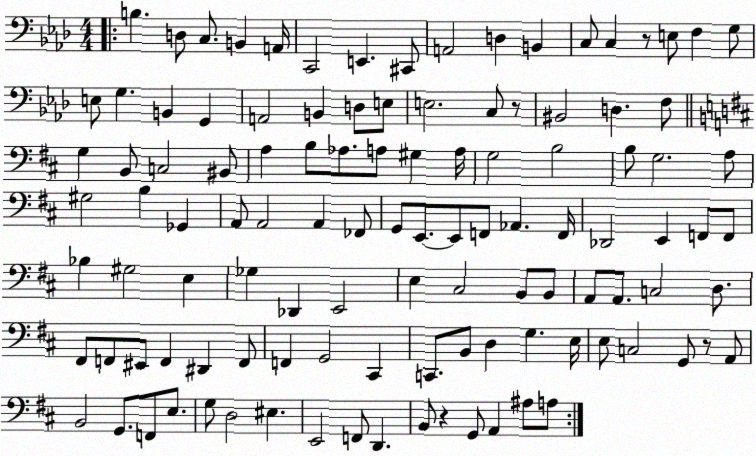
X:1
T:
M:4/4
L:1/8
K:Ab clef=bass
|: =B,3 =D, C,3/2 =B,,2 =A,,/2 | C,,4 =E,,3 ^C,, | =A,,4 =D,2 =B,,2 | C, C,2 z =E, F,2 G, |
=E, G,3 =B,,2 G,,2 | =A,,4 =B,,2 =D, =E, | =E,6 C, z | ^B,,4 =D,3 F, ||
K:Bm clef=bass
G,2 B,, =C,4 ^B,, | A,2 B, _A,3/2 =A, ^G,2 =A,/2 | G,4 B,4 | B, G,6 A, |
^G,4 B,2 _G,,2 | A,, A,,4 A,,2 _F,, | G,, E,,3/2- E,, =F,, _A,,3 =F,,/2 | _D,,4 E,,2 =F,, =F,, |
_B,2 ^G,4 E,2 | _G,2 _D,,2 E,,4 | E,2 C,4 B,, B,, | A,, A,,3/2 =C,4 D,3/2 |
F,, =F,, ^E,, =F,,2 ^D,,2 =F,, | =F,,2 G,,4 C,,2 | =C,,3/2 B,, D,2 G,3 E,/2 | E, =C,4 G,, z A,, |
B,,4 G,,3/2 =F,, E,3/2 | G, D,4 ^E,3 | E,,4 =F,, D,,3 | B,, z2 G,, A,,2 ^A, =A, :|